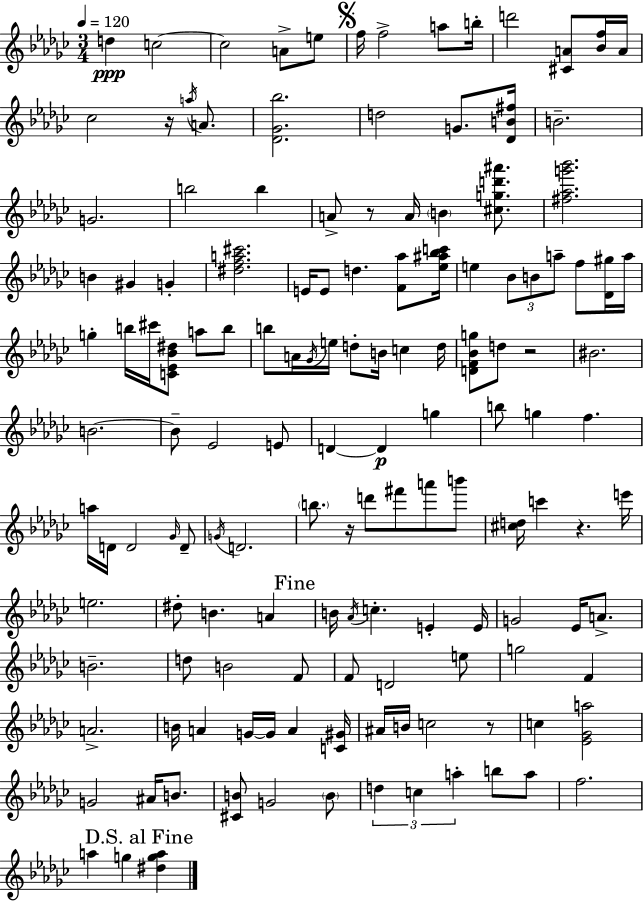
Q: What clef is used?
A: treble